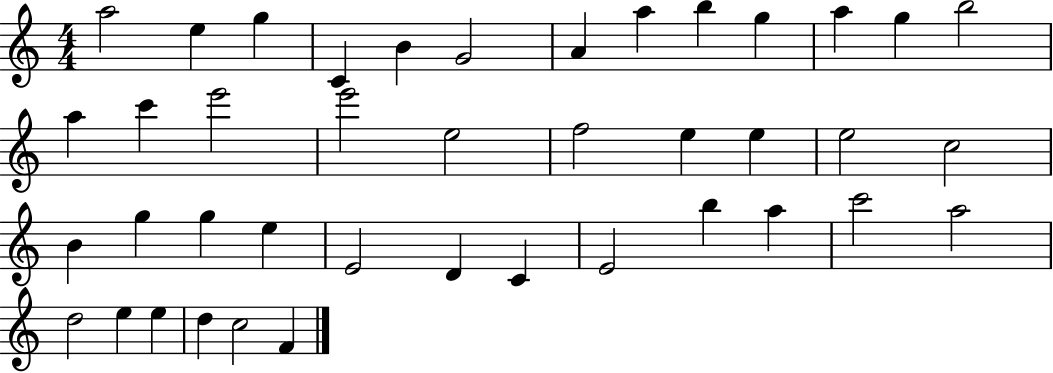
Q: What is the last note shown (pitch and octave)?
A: F4